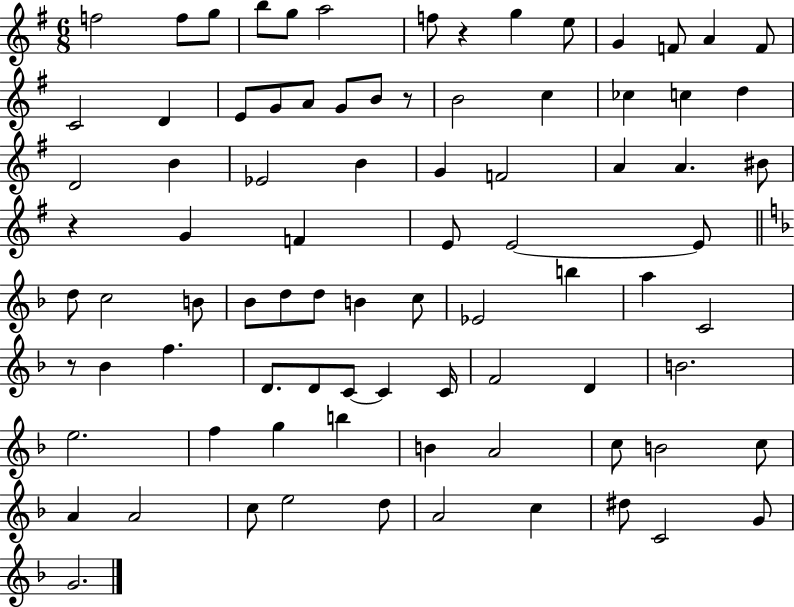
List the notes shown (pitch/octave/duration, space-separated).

F5/h F5/e G5/e B5/e G5/e A5/h F5/e R/q G5/q E5/e G4/q F4/e A4/q F4/e C4/h D4/q E4/e G4/e A4/e G4/e B4/e R/e B4/h C5/q Cb5/q C5/q D5/q D4/h B4/q Eb4/h B4/q G4/q F4/h A4/q A4/q. B#4/e R/q G4/q F4/q E4/e E4/h E4/e D5/e C5/h B4/e Bb4/e D5/e D5/e B4/q C5/e Eb4/h B5/q A5/q C4/h R/e Bb4/q F5/q. D4/e. D4/e C4/e C4/q C4/s F4/h D4/q B4/h. E5/h. F5/q G5/q B5/q B4/q A4/h C5/e B4/h C5/e A4/q A4/h C5/e E5/h D5/e A4/h C5/q D#5/e C4/h G4/e G4/h.